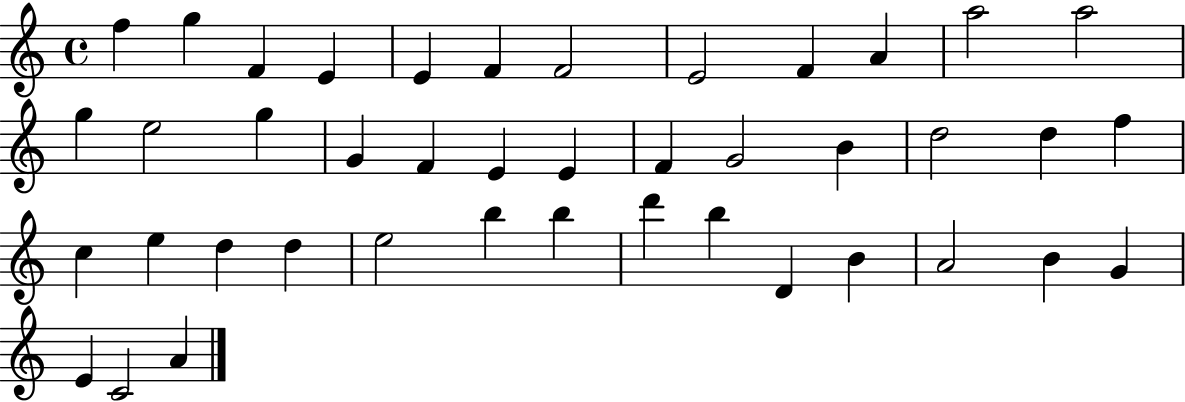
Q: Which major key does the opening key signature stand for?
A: C major